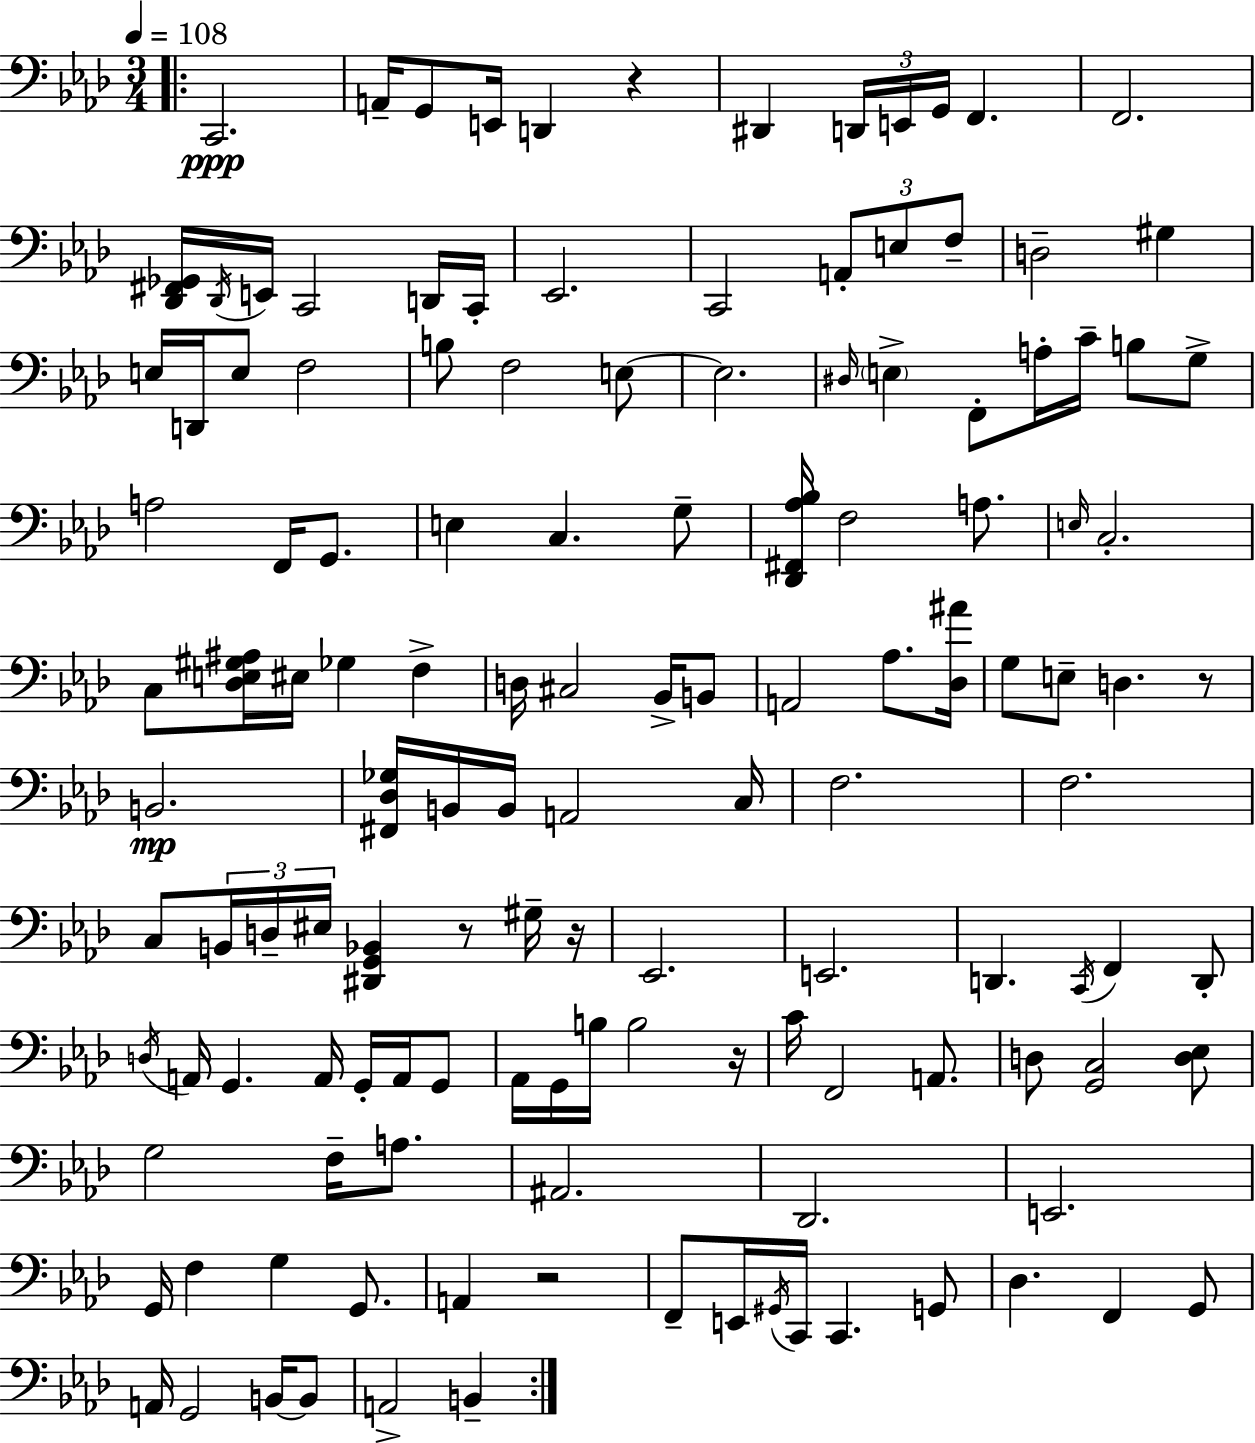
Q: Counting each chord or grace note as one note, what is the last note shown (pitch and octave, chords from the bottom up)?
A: B2